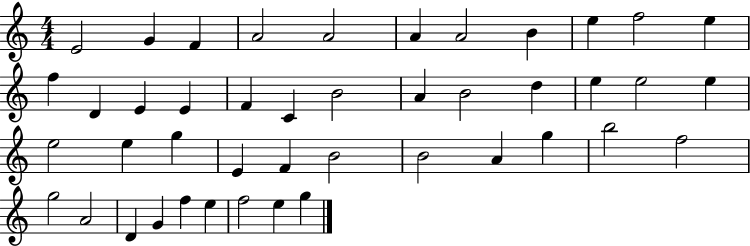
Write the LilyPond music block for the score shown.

{
  \clef treble
  \numericTimeSignature
  \time 4/4
  \key c \major
  e'2 g'4 f'4 | a'2 a'2 | a'4 a'2 b'4 | e''4 f''2 e''4 | \break f''4 d'4 e'4 e'4 | f'4 c'4 b'2 | a'4 b'2 d''4 | e''4 e''2 e''4 | \break e''2 e''4 g''4 | e'4 f'4 b'2 | b'2 a'4 g''4 | b''2 f''2 | \break g''2 a'2 | d'4 g'4 f''4 e''4 | f''2 e''4 g''4 | \bar "|."
}